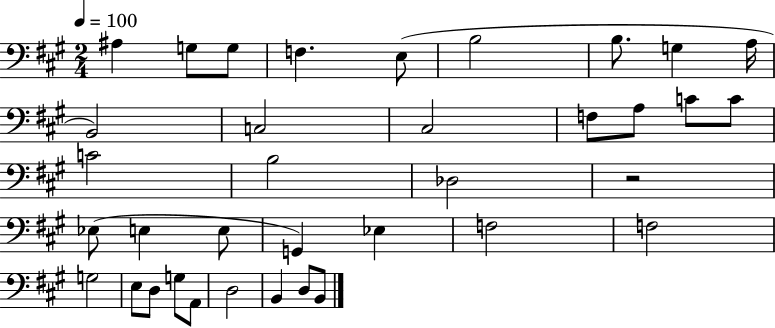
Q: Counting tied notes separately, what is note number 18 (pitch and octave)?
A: B3